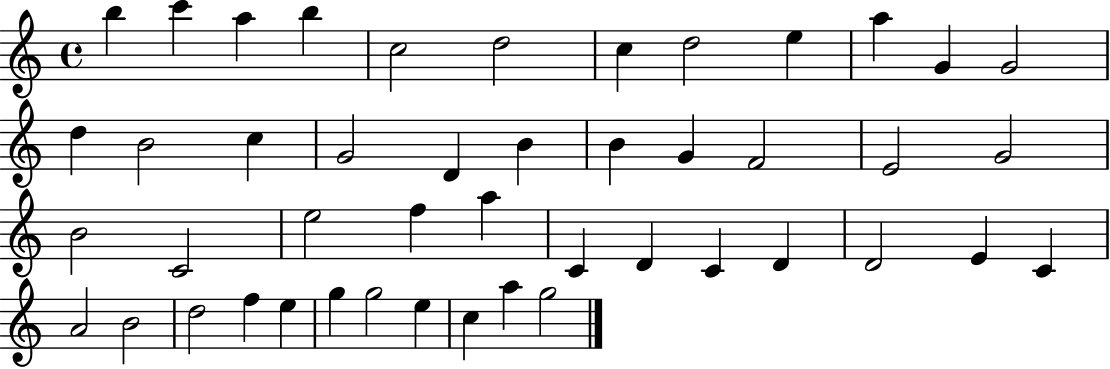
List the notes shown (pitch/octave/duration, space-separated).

B5/q C6/q A5/q B5/q C5/h D5/h C5/q D5/h E5/q A5/q G4/q G4/h D5/q B4/h C5/q G4/h D4/q B4/q B4/q G4/q F4/h E4/h G4/h B4/h C4/h E5/h F5/q A5/q C4/q D4/q C4/q D4/q D4/h E4/q C4/q A4/h B4/h D5/h F5/q E5/q G5/q G5/h E5/q C5/q A5/q G5/h